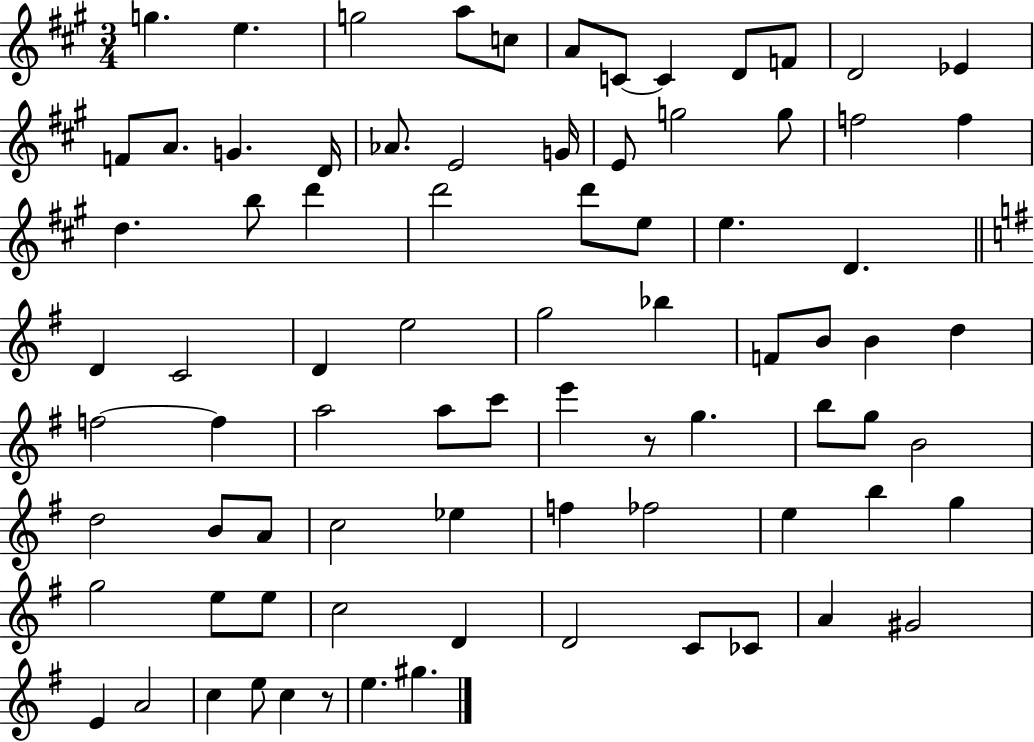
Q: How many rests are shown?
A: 2